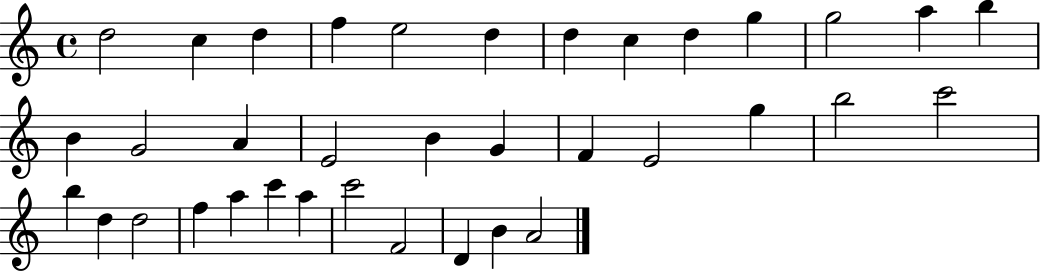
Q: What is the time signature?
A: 4/4